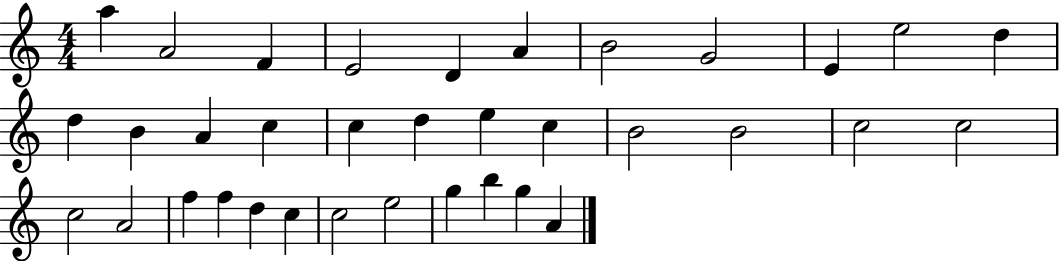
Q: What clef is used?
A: treble